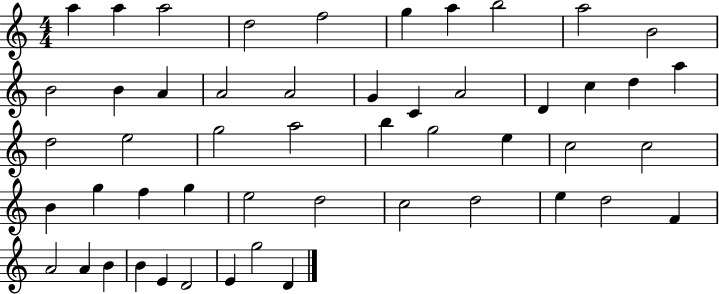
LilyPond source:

{
  \clef treble
  \numericTimeSignature
  \time 4/4
  \key c \major
  a''4 a''4 a''2 | d''2 f''2 | g''4 a''4 b''2 | a''2 b'2 | \break b'2 b'4 a'4 | a'2 a'2 | g'4 c'4 a'2 | d'4 c''4 d''4 a''4 | \break d''2 e''2 | g''2 a''2 | b''4 g''2 e''4 | c''2 c''2 | \break b'4 g''4 f''4 g''4 | e''2 d''2 | c''2 d''2 | e''4 d''2 f'4 | \break a'2 a'4 b'4 | b'4 e'4 d'2 | e'4 g''2 d'4 | \bar "|."
}